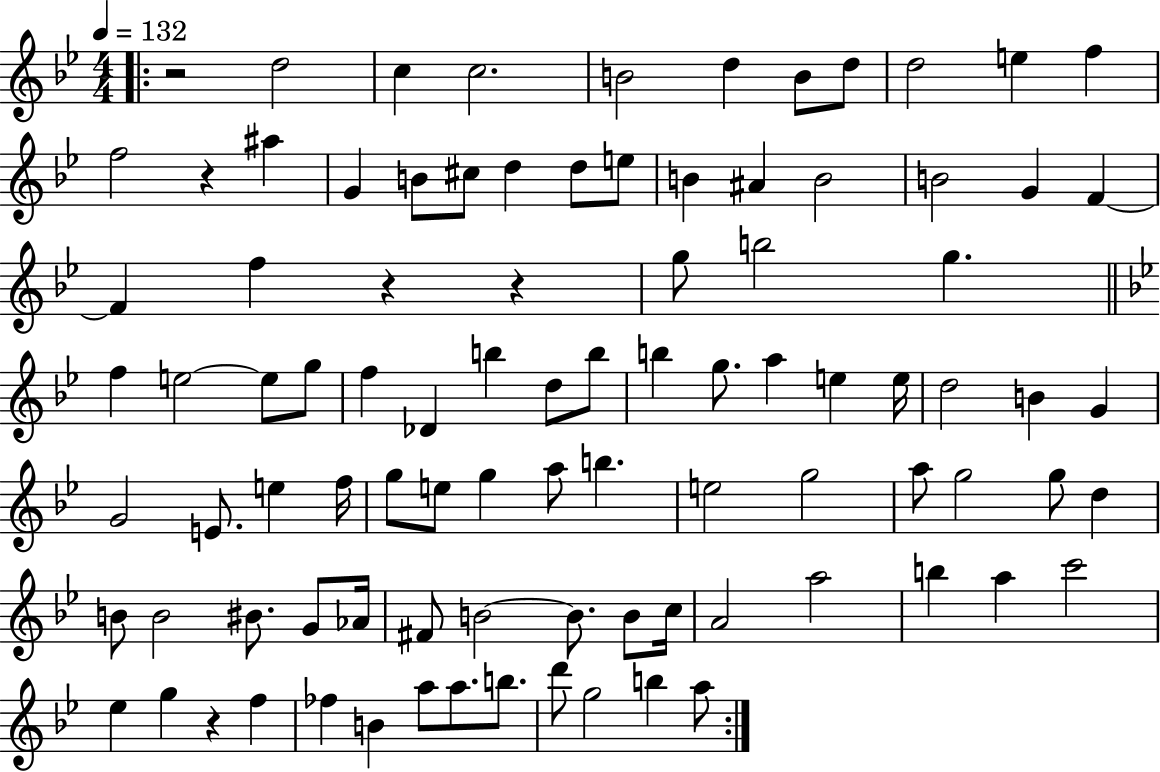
R/h D5/h C5/q C5/h. B4/h D5/q B4/e D5/e D5/h E5/q F5/q F5/h R/q A#5/q G4/q B4/e C#5/e D5/q D5/e E5/e B4/q A#4/q B4/h B4/h G4/q F4/q F4/q F5/q R/q R/q G5/e B5/h G5/q. F5/q E5/h E5/e G5/e F5/q Db4/q B5/q D5/e B5/e B5/q G5/e. A5/q E5/q E5/s D5/h B4/q G4/q G4/h E4/e. E5/q F5/s G5/e E5/e G5/q A5/e B5/q. E5/h G5/h A5/e G5/h G5/e D5/q B4/e B4/h B#4/e. G4/e Ab4/s F#4/e B4/h B4/e. B4/e C5/s A4/h A5/h B5/q A5/q C6/h Eb5/q G5/q R/q F5/q Fb5/q B4/q A5/e A5/e. B5/e. D6/e G5/h B5/q A5/e